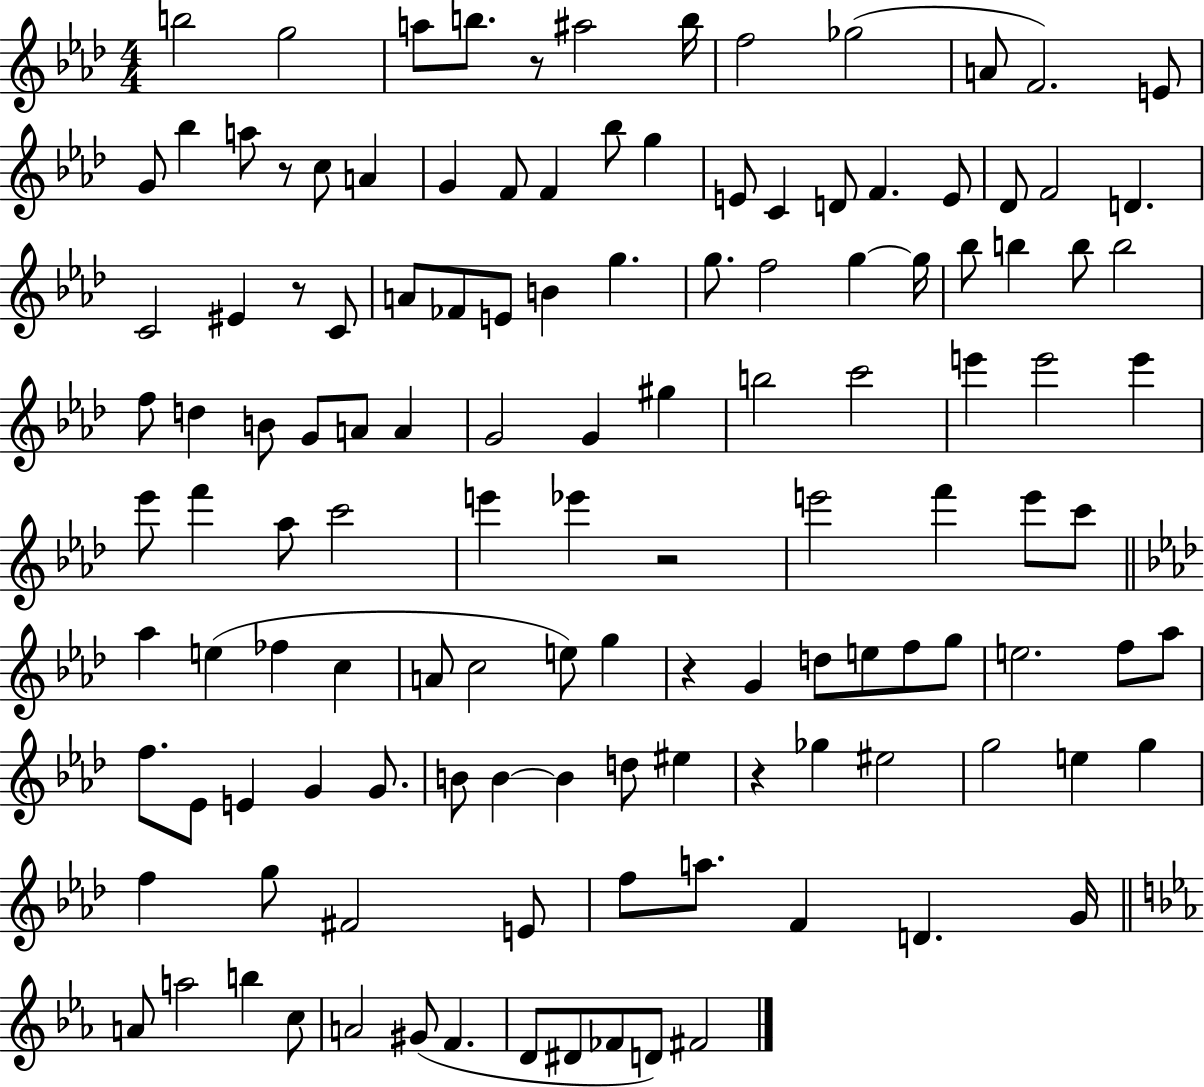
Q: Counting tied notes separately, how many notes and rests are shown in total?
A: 127